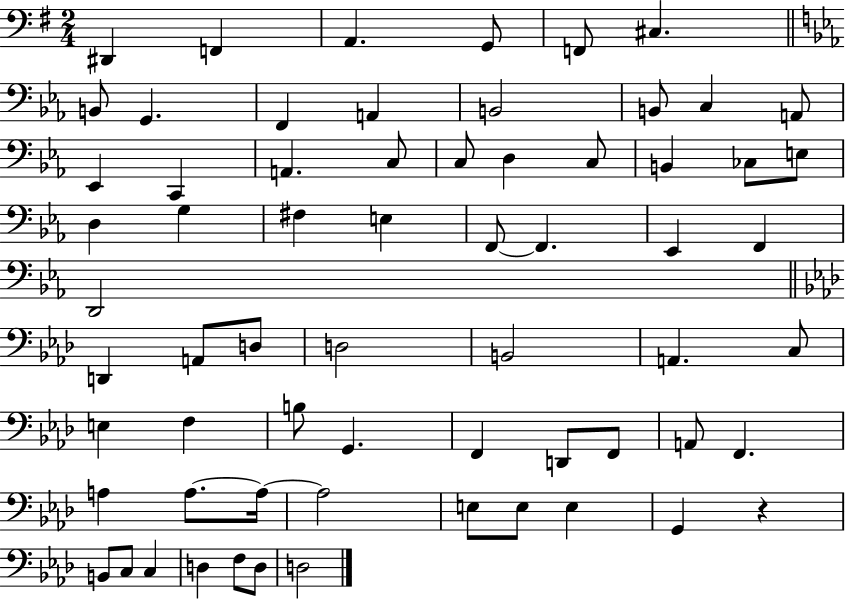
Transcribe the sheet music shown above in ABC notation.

X:1
T:
M:2/4
L:1/8
K:G clef=bass
^D,,2 =F,,2 | A,,3 G,, | =F,, ^C,3 ||
K:Eb clef=bass
=B,, G,,3 | F,,2 =A,,2 | =B,,4 | =B,, C,2 =A,, |
E,,2 C,,2 | =A,,3 C, | C, D,2 C, | =B,,2 _C, =E, |
D,2 G,2 | ^F,2 =E,2 | F,,- F,,3 | E,,2 F,,2 |
D,,4 ||
K:Ab clef=bass
=D,,2 =A,, =D, | =D,4 | =B,,4 | =A,,3 C, |
=E,2 F,2 | =B, G,,3 | F,,2 =D,, F,, | =A,, F,,3 |
=A,2 =A,3/2- =A,/2- | =A,4 | =E, =E, =E,2 | G,,2 z2 |
=B,, C, C,2 | =D,2 F, =D, | =D,4 |]